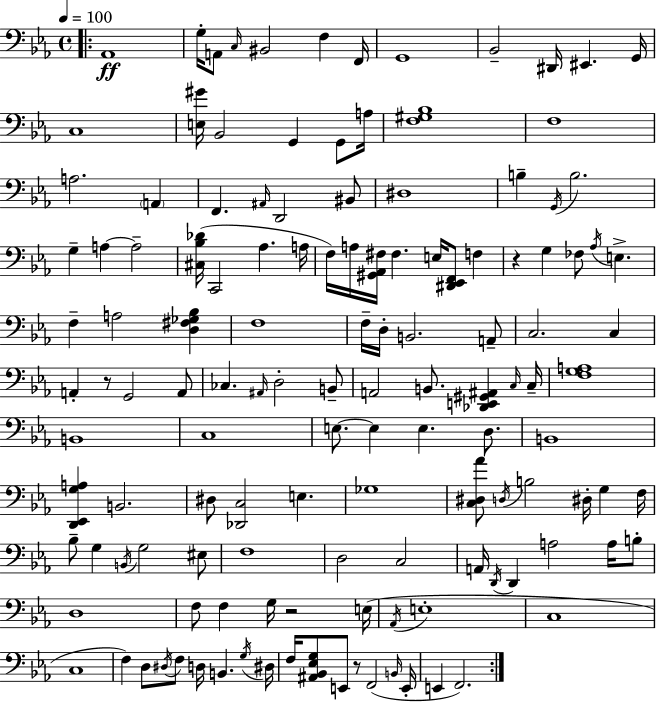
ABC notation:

X:1
T:
M:C
L:1/8
Q:1/4=100
K:Eb clef=bass
|: !ff!A,,8 | .G,/2 =A,, {C,/2} ^B,,4 F,2 F,,/2 | G,,8 | !tenuto!B,,4 ^D,,/2 ^E,,3 G,,/2 |
C,8 | [=E,^G]/2 B,,4 =G,,2 =G,, =A,/2 | [F,^G,B,]8 | F,8 |
=A,6 =A,,2 | F,,3 {^A,,/2} D,,4 ^B,, | ^D,8 | !tenuto!=B,2 {/G,,/2} =B,6 |
!tenuto!G,2 =A,2- !tenuto!=A,4 | ([^C,B,_D]/2 =C,,4 A,3 =A,/2 | F,/2) =A,/2 [^G,,_A,,^F,]/2 ^F,3 =E,/2 [^D,,_E,,=F,,] =F,2 | z2 G,2 _F, {/A,/2} !accent!=E,3 |
!tenuto!F,2 =A,4 [D,^F,_G,B,]2 | F,8 | !tenuto!F,/2 .D,/2 =B,,6 !tenuto!=A,, | C,6 C,2 |
.=A,,2 z G,,4 =A,, | _C,3 {^A,,/2} .D,4 !tenuto!=B,, | =A,,4 =B,,3/2 [_D,,=E,,^G,,^A,,]2 {C,/2} !tenuto!C,/2 | [F,G,=A,]8 |
=B,,8 | C,8 | =E,3/2- =E,2 =E,3 D,3/2 | =B,,8 |
[D,,E,,G,=A,]2 =B,,6 | ^D, [_D,,C,]4 =E,3 | _G,8 | [C,^D,A] {/=D,/2} =B,4 .^D,/2 G,2 F,/2 |
!tenuto!B, G,2 {/=B,,/2} G,4 ^E, | F,8 | D,4 C,4 | =A,,/2 {/D,,/2} D,,2 =A,4 =A,/2 .=B, |
D,8 | F, F,2 G,/2 z4 (=E,/2 | {/A,,/2} .=E,8 | C,8 |
C,8 | F,2) D, {/^D,/2} F, =D,/2 =B,,3 {/G,/2} ^D,/2 | F,/2 [^A,,B,,E,G,] =E,, z (F,,4 {=B,,/2} .=E,,/2 | =E,,2 F,,6) :|